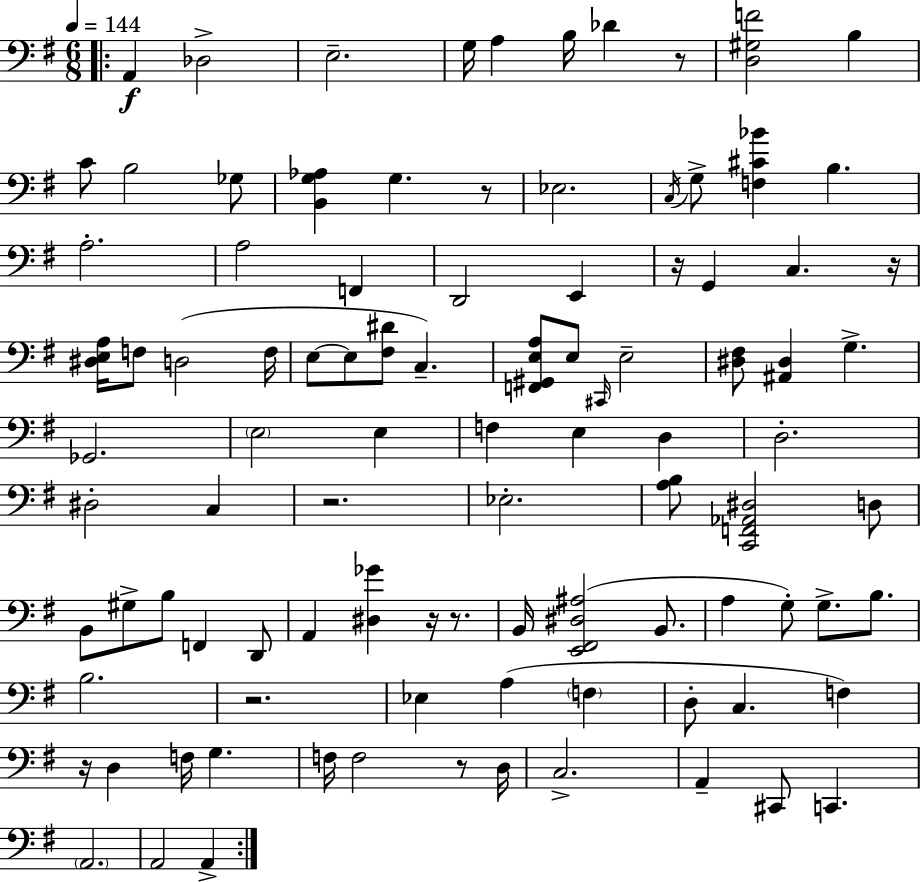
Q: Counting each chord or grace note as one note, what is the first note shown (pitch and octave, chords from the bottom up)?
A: A2